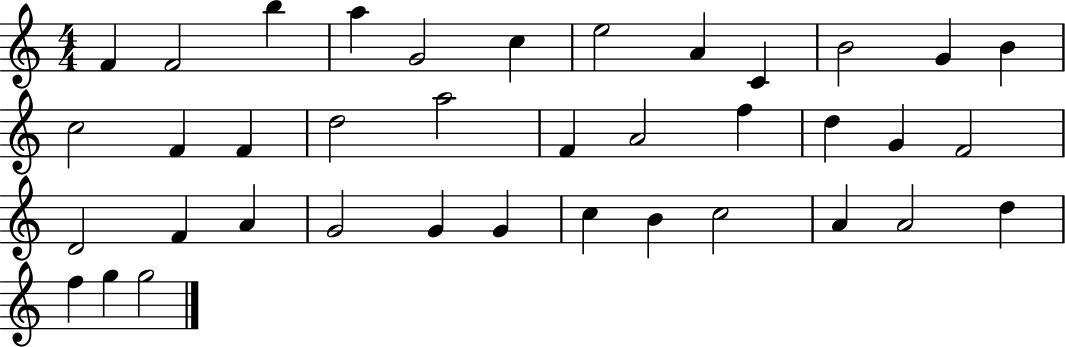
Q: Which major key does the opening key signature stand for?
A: C major